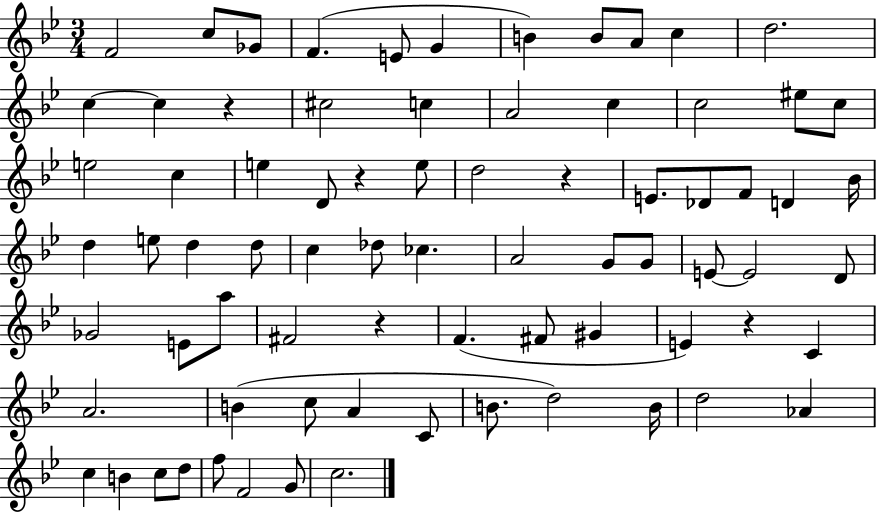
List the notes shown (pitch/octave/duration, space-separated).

F4/h C5/e Gb4/e F4/q. E4/e G4/q B4/q B4/e A4/e C5/q D5/h. C5/q C5/q R/q C#5/h C5/q A4/h C5/q C5/h E#5/e C5/e E5/h C5/q E5/q D4/e R/q E5/e D5/h R/q E4/e. Db4/e F4/e D4/q Bb4/s D5/q E5/e D5/q D5/e C5/q Db5/e Cb5/q. A4/h G4/e G4/e E4/e E4/h D4/e Gb4/h E4/e A5/e F#4/h R/q F4/q. F#4/e G#4/q E4/q R/q C4/q A4/h. B4/q C5/e A4/q C4/e B4/e. D5/h B4/s D5/h Ab4/q C5/q B4/q C5/e D5/e F5/e F4/h G4/e C5/h.